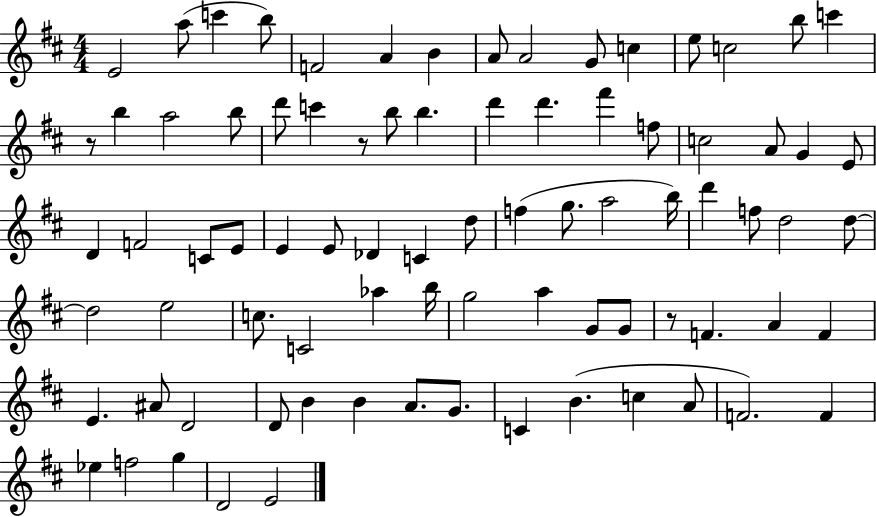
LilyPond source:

{
  \clef treble
  \numericTimeSignature
  \time 4/4
  \key d \major
  e'2 a''8( c'''4 b''8) | f'2 a'4 b'4 | a'8 a'2 g'8 c''4 | e''8 c''2 b''8 c'''4 | \break r8 b''4 a''2 b''8 | d'''8 c'''4 r8 b''8 b''4. | d'''4 d'''4. fis'''4 f''8 | c''2 a'8 g'4 e'8 | \break d'4 f'2 c'8 e'8 | e'4 e'8 des'4 c'4 d''8 | f''4( g''8. a''2 b''16) | d'''4 f''8 d''2 d''8~ | \break d''2 e''2 | c''8. c'2 aes''4 b''16 | g''2 a''4 g'8 g'8 | r8 f'4. a'4 f'4 | \break e'4. ais'8 d'2 | d'8 b'4 b'4 a'8. g'8. | c'4 b'4.( c''4 a'8 | f'2.) f'4 | \break ees''4 f''2 g''4 | d'2 e'2 | \bar "|."
}